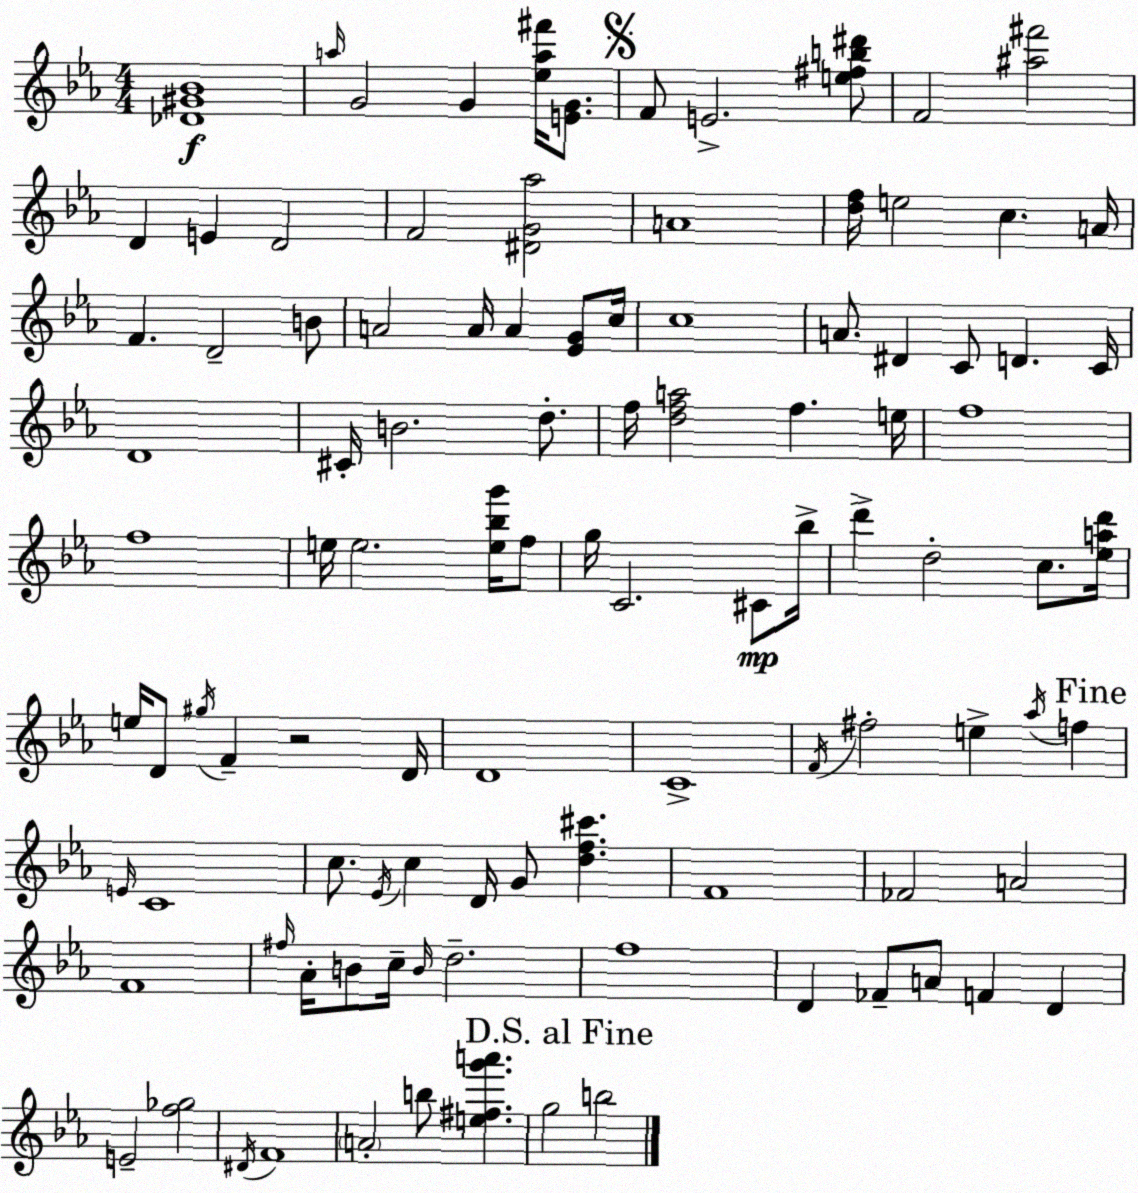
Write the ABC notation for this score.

X:1
T:
M:4/4
L:1/8
K:Eb
!f![_D^GB]8 | {=a/2} G4 G2 [e=a^f']/2 [=EG]3/2 !segno!| F !accent!=E6 [=e^f=b^d'] | F4 [^a^f']4 |
D2 =E2 D4 | F4 [^DGa]4 | =A8 | [df]/2 =e4 c3 =A/2 |
F3 !tenuto!D4 =B | =A4 =A/2 =A2 [EG] c/2 | c8 | =A3/2 ^D2 C =D3 C/2 |
D8 | .^C/2 =B6 .d3/2 | f/2 [df=a]4 f3 =e/2 | f8 |
f8 | =e/2 =e6 [=ebg']/2 f | g/2 C6 !mp!^C !accent!b/2 | !accent!d'2 .d4 c3/2 [e=ad']/2 |
=e/2 D {/^g/2} !tenuto!F2 z4 D/2 | D8 | !accent!C8 | {/F/2} .^f4 !accent!=e2 {/a/2} =f2 "^Fine"|
{=E/2} C8 | c3/2 {/E/2} c2 D/2 G [df^c']3 | F8 | _F4 =A4 |
F8 | {^f/2} .A/2 =B !tenuto!c/2 {=B/2} !tenuto!d6 | f8 | D2 !tenuto!_F =A =F2 D2 |
!tenuto!=E4 [f_g]4 | {/^D/2} F8 | .=A4 =b [=e^fg'=a']3 | g4 =b4 "^D.S. al Fine"|]